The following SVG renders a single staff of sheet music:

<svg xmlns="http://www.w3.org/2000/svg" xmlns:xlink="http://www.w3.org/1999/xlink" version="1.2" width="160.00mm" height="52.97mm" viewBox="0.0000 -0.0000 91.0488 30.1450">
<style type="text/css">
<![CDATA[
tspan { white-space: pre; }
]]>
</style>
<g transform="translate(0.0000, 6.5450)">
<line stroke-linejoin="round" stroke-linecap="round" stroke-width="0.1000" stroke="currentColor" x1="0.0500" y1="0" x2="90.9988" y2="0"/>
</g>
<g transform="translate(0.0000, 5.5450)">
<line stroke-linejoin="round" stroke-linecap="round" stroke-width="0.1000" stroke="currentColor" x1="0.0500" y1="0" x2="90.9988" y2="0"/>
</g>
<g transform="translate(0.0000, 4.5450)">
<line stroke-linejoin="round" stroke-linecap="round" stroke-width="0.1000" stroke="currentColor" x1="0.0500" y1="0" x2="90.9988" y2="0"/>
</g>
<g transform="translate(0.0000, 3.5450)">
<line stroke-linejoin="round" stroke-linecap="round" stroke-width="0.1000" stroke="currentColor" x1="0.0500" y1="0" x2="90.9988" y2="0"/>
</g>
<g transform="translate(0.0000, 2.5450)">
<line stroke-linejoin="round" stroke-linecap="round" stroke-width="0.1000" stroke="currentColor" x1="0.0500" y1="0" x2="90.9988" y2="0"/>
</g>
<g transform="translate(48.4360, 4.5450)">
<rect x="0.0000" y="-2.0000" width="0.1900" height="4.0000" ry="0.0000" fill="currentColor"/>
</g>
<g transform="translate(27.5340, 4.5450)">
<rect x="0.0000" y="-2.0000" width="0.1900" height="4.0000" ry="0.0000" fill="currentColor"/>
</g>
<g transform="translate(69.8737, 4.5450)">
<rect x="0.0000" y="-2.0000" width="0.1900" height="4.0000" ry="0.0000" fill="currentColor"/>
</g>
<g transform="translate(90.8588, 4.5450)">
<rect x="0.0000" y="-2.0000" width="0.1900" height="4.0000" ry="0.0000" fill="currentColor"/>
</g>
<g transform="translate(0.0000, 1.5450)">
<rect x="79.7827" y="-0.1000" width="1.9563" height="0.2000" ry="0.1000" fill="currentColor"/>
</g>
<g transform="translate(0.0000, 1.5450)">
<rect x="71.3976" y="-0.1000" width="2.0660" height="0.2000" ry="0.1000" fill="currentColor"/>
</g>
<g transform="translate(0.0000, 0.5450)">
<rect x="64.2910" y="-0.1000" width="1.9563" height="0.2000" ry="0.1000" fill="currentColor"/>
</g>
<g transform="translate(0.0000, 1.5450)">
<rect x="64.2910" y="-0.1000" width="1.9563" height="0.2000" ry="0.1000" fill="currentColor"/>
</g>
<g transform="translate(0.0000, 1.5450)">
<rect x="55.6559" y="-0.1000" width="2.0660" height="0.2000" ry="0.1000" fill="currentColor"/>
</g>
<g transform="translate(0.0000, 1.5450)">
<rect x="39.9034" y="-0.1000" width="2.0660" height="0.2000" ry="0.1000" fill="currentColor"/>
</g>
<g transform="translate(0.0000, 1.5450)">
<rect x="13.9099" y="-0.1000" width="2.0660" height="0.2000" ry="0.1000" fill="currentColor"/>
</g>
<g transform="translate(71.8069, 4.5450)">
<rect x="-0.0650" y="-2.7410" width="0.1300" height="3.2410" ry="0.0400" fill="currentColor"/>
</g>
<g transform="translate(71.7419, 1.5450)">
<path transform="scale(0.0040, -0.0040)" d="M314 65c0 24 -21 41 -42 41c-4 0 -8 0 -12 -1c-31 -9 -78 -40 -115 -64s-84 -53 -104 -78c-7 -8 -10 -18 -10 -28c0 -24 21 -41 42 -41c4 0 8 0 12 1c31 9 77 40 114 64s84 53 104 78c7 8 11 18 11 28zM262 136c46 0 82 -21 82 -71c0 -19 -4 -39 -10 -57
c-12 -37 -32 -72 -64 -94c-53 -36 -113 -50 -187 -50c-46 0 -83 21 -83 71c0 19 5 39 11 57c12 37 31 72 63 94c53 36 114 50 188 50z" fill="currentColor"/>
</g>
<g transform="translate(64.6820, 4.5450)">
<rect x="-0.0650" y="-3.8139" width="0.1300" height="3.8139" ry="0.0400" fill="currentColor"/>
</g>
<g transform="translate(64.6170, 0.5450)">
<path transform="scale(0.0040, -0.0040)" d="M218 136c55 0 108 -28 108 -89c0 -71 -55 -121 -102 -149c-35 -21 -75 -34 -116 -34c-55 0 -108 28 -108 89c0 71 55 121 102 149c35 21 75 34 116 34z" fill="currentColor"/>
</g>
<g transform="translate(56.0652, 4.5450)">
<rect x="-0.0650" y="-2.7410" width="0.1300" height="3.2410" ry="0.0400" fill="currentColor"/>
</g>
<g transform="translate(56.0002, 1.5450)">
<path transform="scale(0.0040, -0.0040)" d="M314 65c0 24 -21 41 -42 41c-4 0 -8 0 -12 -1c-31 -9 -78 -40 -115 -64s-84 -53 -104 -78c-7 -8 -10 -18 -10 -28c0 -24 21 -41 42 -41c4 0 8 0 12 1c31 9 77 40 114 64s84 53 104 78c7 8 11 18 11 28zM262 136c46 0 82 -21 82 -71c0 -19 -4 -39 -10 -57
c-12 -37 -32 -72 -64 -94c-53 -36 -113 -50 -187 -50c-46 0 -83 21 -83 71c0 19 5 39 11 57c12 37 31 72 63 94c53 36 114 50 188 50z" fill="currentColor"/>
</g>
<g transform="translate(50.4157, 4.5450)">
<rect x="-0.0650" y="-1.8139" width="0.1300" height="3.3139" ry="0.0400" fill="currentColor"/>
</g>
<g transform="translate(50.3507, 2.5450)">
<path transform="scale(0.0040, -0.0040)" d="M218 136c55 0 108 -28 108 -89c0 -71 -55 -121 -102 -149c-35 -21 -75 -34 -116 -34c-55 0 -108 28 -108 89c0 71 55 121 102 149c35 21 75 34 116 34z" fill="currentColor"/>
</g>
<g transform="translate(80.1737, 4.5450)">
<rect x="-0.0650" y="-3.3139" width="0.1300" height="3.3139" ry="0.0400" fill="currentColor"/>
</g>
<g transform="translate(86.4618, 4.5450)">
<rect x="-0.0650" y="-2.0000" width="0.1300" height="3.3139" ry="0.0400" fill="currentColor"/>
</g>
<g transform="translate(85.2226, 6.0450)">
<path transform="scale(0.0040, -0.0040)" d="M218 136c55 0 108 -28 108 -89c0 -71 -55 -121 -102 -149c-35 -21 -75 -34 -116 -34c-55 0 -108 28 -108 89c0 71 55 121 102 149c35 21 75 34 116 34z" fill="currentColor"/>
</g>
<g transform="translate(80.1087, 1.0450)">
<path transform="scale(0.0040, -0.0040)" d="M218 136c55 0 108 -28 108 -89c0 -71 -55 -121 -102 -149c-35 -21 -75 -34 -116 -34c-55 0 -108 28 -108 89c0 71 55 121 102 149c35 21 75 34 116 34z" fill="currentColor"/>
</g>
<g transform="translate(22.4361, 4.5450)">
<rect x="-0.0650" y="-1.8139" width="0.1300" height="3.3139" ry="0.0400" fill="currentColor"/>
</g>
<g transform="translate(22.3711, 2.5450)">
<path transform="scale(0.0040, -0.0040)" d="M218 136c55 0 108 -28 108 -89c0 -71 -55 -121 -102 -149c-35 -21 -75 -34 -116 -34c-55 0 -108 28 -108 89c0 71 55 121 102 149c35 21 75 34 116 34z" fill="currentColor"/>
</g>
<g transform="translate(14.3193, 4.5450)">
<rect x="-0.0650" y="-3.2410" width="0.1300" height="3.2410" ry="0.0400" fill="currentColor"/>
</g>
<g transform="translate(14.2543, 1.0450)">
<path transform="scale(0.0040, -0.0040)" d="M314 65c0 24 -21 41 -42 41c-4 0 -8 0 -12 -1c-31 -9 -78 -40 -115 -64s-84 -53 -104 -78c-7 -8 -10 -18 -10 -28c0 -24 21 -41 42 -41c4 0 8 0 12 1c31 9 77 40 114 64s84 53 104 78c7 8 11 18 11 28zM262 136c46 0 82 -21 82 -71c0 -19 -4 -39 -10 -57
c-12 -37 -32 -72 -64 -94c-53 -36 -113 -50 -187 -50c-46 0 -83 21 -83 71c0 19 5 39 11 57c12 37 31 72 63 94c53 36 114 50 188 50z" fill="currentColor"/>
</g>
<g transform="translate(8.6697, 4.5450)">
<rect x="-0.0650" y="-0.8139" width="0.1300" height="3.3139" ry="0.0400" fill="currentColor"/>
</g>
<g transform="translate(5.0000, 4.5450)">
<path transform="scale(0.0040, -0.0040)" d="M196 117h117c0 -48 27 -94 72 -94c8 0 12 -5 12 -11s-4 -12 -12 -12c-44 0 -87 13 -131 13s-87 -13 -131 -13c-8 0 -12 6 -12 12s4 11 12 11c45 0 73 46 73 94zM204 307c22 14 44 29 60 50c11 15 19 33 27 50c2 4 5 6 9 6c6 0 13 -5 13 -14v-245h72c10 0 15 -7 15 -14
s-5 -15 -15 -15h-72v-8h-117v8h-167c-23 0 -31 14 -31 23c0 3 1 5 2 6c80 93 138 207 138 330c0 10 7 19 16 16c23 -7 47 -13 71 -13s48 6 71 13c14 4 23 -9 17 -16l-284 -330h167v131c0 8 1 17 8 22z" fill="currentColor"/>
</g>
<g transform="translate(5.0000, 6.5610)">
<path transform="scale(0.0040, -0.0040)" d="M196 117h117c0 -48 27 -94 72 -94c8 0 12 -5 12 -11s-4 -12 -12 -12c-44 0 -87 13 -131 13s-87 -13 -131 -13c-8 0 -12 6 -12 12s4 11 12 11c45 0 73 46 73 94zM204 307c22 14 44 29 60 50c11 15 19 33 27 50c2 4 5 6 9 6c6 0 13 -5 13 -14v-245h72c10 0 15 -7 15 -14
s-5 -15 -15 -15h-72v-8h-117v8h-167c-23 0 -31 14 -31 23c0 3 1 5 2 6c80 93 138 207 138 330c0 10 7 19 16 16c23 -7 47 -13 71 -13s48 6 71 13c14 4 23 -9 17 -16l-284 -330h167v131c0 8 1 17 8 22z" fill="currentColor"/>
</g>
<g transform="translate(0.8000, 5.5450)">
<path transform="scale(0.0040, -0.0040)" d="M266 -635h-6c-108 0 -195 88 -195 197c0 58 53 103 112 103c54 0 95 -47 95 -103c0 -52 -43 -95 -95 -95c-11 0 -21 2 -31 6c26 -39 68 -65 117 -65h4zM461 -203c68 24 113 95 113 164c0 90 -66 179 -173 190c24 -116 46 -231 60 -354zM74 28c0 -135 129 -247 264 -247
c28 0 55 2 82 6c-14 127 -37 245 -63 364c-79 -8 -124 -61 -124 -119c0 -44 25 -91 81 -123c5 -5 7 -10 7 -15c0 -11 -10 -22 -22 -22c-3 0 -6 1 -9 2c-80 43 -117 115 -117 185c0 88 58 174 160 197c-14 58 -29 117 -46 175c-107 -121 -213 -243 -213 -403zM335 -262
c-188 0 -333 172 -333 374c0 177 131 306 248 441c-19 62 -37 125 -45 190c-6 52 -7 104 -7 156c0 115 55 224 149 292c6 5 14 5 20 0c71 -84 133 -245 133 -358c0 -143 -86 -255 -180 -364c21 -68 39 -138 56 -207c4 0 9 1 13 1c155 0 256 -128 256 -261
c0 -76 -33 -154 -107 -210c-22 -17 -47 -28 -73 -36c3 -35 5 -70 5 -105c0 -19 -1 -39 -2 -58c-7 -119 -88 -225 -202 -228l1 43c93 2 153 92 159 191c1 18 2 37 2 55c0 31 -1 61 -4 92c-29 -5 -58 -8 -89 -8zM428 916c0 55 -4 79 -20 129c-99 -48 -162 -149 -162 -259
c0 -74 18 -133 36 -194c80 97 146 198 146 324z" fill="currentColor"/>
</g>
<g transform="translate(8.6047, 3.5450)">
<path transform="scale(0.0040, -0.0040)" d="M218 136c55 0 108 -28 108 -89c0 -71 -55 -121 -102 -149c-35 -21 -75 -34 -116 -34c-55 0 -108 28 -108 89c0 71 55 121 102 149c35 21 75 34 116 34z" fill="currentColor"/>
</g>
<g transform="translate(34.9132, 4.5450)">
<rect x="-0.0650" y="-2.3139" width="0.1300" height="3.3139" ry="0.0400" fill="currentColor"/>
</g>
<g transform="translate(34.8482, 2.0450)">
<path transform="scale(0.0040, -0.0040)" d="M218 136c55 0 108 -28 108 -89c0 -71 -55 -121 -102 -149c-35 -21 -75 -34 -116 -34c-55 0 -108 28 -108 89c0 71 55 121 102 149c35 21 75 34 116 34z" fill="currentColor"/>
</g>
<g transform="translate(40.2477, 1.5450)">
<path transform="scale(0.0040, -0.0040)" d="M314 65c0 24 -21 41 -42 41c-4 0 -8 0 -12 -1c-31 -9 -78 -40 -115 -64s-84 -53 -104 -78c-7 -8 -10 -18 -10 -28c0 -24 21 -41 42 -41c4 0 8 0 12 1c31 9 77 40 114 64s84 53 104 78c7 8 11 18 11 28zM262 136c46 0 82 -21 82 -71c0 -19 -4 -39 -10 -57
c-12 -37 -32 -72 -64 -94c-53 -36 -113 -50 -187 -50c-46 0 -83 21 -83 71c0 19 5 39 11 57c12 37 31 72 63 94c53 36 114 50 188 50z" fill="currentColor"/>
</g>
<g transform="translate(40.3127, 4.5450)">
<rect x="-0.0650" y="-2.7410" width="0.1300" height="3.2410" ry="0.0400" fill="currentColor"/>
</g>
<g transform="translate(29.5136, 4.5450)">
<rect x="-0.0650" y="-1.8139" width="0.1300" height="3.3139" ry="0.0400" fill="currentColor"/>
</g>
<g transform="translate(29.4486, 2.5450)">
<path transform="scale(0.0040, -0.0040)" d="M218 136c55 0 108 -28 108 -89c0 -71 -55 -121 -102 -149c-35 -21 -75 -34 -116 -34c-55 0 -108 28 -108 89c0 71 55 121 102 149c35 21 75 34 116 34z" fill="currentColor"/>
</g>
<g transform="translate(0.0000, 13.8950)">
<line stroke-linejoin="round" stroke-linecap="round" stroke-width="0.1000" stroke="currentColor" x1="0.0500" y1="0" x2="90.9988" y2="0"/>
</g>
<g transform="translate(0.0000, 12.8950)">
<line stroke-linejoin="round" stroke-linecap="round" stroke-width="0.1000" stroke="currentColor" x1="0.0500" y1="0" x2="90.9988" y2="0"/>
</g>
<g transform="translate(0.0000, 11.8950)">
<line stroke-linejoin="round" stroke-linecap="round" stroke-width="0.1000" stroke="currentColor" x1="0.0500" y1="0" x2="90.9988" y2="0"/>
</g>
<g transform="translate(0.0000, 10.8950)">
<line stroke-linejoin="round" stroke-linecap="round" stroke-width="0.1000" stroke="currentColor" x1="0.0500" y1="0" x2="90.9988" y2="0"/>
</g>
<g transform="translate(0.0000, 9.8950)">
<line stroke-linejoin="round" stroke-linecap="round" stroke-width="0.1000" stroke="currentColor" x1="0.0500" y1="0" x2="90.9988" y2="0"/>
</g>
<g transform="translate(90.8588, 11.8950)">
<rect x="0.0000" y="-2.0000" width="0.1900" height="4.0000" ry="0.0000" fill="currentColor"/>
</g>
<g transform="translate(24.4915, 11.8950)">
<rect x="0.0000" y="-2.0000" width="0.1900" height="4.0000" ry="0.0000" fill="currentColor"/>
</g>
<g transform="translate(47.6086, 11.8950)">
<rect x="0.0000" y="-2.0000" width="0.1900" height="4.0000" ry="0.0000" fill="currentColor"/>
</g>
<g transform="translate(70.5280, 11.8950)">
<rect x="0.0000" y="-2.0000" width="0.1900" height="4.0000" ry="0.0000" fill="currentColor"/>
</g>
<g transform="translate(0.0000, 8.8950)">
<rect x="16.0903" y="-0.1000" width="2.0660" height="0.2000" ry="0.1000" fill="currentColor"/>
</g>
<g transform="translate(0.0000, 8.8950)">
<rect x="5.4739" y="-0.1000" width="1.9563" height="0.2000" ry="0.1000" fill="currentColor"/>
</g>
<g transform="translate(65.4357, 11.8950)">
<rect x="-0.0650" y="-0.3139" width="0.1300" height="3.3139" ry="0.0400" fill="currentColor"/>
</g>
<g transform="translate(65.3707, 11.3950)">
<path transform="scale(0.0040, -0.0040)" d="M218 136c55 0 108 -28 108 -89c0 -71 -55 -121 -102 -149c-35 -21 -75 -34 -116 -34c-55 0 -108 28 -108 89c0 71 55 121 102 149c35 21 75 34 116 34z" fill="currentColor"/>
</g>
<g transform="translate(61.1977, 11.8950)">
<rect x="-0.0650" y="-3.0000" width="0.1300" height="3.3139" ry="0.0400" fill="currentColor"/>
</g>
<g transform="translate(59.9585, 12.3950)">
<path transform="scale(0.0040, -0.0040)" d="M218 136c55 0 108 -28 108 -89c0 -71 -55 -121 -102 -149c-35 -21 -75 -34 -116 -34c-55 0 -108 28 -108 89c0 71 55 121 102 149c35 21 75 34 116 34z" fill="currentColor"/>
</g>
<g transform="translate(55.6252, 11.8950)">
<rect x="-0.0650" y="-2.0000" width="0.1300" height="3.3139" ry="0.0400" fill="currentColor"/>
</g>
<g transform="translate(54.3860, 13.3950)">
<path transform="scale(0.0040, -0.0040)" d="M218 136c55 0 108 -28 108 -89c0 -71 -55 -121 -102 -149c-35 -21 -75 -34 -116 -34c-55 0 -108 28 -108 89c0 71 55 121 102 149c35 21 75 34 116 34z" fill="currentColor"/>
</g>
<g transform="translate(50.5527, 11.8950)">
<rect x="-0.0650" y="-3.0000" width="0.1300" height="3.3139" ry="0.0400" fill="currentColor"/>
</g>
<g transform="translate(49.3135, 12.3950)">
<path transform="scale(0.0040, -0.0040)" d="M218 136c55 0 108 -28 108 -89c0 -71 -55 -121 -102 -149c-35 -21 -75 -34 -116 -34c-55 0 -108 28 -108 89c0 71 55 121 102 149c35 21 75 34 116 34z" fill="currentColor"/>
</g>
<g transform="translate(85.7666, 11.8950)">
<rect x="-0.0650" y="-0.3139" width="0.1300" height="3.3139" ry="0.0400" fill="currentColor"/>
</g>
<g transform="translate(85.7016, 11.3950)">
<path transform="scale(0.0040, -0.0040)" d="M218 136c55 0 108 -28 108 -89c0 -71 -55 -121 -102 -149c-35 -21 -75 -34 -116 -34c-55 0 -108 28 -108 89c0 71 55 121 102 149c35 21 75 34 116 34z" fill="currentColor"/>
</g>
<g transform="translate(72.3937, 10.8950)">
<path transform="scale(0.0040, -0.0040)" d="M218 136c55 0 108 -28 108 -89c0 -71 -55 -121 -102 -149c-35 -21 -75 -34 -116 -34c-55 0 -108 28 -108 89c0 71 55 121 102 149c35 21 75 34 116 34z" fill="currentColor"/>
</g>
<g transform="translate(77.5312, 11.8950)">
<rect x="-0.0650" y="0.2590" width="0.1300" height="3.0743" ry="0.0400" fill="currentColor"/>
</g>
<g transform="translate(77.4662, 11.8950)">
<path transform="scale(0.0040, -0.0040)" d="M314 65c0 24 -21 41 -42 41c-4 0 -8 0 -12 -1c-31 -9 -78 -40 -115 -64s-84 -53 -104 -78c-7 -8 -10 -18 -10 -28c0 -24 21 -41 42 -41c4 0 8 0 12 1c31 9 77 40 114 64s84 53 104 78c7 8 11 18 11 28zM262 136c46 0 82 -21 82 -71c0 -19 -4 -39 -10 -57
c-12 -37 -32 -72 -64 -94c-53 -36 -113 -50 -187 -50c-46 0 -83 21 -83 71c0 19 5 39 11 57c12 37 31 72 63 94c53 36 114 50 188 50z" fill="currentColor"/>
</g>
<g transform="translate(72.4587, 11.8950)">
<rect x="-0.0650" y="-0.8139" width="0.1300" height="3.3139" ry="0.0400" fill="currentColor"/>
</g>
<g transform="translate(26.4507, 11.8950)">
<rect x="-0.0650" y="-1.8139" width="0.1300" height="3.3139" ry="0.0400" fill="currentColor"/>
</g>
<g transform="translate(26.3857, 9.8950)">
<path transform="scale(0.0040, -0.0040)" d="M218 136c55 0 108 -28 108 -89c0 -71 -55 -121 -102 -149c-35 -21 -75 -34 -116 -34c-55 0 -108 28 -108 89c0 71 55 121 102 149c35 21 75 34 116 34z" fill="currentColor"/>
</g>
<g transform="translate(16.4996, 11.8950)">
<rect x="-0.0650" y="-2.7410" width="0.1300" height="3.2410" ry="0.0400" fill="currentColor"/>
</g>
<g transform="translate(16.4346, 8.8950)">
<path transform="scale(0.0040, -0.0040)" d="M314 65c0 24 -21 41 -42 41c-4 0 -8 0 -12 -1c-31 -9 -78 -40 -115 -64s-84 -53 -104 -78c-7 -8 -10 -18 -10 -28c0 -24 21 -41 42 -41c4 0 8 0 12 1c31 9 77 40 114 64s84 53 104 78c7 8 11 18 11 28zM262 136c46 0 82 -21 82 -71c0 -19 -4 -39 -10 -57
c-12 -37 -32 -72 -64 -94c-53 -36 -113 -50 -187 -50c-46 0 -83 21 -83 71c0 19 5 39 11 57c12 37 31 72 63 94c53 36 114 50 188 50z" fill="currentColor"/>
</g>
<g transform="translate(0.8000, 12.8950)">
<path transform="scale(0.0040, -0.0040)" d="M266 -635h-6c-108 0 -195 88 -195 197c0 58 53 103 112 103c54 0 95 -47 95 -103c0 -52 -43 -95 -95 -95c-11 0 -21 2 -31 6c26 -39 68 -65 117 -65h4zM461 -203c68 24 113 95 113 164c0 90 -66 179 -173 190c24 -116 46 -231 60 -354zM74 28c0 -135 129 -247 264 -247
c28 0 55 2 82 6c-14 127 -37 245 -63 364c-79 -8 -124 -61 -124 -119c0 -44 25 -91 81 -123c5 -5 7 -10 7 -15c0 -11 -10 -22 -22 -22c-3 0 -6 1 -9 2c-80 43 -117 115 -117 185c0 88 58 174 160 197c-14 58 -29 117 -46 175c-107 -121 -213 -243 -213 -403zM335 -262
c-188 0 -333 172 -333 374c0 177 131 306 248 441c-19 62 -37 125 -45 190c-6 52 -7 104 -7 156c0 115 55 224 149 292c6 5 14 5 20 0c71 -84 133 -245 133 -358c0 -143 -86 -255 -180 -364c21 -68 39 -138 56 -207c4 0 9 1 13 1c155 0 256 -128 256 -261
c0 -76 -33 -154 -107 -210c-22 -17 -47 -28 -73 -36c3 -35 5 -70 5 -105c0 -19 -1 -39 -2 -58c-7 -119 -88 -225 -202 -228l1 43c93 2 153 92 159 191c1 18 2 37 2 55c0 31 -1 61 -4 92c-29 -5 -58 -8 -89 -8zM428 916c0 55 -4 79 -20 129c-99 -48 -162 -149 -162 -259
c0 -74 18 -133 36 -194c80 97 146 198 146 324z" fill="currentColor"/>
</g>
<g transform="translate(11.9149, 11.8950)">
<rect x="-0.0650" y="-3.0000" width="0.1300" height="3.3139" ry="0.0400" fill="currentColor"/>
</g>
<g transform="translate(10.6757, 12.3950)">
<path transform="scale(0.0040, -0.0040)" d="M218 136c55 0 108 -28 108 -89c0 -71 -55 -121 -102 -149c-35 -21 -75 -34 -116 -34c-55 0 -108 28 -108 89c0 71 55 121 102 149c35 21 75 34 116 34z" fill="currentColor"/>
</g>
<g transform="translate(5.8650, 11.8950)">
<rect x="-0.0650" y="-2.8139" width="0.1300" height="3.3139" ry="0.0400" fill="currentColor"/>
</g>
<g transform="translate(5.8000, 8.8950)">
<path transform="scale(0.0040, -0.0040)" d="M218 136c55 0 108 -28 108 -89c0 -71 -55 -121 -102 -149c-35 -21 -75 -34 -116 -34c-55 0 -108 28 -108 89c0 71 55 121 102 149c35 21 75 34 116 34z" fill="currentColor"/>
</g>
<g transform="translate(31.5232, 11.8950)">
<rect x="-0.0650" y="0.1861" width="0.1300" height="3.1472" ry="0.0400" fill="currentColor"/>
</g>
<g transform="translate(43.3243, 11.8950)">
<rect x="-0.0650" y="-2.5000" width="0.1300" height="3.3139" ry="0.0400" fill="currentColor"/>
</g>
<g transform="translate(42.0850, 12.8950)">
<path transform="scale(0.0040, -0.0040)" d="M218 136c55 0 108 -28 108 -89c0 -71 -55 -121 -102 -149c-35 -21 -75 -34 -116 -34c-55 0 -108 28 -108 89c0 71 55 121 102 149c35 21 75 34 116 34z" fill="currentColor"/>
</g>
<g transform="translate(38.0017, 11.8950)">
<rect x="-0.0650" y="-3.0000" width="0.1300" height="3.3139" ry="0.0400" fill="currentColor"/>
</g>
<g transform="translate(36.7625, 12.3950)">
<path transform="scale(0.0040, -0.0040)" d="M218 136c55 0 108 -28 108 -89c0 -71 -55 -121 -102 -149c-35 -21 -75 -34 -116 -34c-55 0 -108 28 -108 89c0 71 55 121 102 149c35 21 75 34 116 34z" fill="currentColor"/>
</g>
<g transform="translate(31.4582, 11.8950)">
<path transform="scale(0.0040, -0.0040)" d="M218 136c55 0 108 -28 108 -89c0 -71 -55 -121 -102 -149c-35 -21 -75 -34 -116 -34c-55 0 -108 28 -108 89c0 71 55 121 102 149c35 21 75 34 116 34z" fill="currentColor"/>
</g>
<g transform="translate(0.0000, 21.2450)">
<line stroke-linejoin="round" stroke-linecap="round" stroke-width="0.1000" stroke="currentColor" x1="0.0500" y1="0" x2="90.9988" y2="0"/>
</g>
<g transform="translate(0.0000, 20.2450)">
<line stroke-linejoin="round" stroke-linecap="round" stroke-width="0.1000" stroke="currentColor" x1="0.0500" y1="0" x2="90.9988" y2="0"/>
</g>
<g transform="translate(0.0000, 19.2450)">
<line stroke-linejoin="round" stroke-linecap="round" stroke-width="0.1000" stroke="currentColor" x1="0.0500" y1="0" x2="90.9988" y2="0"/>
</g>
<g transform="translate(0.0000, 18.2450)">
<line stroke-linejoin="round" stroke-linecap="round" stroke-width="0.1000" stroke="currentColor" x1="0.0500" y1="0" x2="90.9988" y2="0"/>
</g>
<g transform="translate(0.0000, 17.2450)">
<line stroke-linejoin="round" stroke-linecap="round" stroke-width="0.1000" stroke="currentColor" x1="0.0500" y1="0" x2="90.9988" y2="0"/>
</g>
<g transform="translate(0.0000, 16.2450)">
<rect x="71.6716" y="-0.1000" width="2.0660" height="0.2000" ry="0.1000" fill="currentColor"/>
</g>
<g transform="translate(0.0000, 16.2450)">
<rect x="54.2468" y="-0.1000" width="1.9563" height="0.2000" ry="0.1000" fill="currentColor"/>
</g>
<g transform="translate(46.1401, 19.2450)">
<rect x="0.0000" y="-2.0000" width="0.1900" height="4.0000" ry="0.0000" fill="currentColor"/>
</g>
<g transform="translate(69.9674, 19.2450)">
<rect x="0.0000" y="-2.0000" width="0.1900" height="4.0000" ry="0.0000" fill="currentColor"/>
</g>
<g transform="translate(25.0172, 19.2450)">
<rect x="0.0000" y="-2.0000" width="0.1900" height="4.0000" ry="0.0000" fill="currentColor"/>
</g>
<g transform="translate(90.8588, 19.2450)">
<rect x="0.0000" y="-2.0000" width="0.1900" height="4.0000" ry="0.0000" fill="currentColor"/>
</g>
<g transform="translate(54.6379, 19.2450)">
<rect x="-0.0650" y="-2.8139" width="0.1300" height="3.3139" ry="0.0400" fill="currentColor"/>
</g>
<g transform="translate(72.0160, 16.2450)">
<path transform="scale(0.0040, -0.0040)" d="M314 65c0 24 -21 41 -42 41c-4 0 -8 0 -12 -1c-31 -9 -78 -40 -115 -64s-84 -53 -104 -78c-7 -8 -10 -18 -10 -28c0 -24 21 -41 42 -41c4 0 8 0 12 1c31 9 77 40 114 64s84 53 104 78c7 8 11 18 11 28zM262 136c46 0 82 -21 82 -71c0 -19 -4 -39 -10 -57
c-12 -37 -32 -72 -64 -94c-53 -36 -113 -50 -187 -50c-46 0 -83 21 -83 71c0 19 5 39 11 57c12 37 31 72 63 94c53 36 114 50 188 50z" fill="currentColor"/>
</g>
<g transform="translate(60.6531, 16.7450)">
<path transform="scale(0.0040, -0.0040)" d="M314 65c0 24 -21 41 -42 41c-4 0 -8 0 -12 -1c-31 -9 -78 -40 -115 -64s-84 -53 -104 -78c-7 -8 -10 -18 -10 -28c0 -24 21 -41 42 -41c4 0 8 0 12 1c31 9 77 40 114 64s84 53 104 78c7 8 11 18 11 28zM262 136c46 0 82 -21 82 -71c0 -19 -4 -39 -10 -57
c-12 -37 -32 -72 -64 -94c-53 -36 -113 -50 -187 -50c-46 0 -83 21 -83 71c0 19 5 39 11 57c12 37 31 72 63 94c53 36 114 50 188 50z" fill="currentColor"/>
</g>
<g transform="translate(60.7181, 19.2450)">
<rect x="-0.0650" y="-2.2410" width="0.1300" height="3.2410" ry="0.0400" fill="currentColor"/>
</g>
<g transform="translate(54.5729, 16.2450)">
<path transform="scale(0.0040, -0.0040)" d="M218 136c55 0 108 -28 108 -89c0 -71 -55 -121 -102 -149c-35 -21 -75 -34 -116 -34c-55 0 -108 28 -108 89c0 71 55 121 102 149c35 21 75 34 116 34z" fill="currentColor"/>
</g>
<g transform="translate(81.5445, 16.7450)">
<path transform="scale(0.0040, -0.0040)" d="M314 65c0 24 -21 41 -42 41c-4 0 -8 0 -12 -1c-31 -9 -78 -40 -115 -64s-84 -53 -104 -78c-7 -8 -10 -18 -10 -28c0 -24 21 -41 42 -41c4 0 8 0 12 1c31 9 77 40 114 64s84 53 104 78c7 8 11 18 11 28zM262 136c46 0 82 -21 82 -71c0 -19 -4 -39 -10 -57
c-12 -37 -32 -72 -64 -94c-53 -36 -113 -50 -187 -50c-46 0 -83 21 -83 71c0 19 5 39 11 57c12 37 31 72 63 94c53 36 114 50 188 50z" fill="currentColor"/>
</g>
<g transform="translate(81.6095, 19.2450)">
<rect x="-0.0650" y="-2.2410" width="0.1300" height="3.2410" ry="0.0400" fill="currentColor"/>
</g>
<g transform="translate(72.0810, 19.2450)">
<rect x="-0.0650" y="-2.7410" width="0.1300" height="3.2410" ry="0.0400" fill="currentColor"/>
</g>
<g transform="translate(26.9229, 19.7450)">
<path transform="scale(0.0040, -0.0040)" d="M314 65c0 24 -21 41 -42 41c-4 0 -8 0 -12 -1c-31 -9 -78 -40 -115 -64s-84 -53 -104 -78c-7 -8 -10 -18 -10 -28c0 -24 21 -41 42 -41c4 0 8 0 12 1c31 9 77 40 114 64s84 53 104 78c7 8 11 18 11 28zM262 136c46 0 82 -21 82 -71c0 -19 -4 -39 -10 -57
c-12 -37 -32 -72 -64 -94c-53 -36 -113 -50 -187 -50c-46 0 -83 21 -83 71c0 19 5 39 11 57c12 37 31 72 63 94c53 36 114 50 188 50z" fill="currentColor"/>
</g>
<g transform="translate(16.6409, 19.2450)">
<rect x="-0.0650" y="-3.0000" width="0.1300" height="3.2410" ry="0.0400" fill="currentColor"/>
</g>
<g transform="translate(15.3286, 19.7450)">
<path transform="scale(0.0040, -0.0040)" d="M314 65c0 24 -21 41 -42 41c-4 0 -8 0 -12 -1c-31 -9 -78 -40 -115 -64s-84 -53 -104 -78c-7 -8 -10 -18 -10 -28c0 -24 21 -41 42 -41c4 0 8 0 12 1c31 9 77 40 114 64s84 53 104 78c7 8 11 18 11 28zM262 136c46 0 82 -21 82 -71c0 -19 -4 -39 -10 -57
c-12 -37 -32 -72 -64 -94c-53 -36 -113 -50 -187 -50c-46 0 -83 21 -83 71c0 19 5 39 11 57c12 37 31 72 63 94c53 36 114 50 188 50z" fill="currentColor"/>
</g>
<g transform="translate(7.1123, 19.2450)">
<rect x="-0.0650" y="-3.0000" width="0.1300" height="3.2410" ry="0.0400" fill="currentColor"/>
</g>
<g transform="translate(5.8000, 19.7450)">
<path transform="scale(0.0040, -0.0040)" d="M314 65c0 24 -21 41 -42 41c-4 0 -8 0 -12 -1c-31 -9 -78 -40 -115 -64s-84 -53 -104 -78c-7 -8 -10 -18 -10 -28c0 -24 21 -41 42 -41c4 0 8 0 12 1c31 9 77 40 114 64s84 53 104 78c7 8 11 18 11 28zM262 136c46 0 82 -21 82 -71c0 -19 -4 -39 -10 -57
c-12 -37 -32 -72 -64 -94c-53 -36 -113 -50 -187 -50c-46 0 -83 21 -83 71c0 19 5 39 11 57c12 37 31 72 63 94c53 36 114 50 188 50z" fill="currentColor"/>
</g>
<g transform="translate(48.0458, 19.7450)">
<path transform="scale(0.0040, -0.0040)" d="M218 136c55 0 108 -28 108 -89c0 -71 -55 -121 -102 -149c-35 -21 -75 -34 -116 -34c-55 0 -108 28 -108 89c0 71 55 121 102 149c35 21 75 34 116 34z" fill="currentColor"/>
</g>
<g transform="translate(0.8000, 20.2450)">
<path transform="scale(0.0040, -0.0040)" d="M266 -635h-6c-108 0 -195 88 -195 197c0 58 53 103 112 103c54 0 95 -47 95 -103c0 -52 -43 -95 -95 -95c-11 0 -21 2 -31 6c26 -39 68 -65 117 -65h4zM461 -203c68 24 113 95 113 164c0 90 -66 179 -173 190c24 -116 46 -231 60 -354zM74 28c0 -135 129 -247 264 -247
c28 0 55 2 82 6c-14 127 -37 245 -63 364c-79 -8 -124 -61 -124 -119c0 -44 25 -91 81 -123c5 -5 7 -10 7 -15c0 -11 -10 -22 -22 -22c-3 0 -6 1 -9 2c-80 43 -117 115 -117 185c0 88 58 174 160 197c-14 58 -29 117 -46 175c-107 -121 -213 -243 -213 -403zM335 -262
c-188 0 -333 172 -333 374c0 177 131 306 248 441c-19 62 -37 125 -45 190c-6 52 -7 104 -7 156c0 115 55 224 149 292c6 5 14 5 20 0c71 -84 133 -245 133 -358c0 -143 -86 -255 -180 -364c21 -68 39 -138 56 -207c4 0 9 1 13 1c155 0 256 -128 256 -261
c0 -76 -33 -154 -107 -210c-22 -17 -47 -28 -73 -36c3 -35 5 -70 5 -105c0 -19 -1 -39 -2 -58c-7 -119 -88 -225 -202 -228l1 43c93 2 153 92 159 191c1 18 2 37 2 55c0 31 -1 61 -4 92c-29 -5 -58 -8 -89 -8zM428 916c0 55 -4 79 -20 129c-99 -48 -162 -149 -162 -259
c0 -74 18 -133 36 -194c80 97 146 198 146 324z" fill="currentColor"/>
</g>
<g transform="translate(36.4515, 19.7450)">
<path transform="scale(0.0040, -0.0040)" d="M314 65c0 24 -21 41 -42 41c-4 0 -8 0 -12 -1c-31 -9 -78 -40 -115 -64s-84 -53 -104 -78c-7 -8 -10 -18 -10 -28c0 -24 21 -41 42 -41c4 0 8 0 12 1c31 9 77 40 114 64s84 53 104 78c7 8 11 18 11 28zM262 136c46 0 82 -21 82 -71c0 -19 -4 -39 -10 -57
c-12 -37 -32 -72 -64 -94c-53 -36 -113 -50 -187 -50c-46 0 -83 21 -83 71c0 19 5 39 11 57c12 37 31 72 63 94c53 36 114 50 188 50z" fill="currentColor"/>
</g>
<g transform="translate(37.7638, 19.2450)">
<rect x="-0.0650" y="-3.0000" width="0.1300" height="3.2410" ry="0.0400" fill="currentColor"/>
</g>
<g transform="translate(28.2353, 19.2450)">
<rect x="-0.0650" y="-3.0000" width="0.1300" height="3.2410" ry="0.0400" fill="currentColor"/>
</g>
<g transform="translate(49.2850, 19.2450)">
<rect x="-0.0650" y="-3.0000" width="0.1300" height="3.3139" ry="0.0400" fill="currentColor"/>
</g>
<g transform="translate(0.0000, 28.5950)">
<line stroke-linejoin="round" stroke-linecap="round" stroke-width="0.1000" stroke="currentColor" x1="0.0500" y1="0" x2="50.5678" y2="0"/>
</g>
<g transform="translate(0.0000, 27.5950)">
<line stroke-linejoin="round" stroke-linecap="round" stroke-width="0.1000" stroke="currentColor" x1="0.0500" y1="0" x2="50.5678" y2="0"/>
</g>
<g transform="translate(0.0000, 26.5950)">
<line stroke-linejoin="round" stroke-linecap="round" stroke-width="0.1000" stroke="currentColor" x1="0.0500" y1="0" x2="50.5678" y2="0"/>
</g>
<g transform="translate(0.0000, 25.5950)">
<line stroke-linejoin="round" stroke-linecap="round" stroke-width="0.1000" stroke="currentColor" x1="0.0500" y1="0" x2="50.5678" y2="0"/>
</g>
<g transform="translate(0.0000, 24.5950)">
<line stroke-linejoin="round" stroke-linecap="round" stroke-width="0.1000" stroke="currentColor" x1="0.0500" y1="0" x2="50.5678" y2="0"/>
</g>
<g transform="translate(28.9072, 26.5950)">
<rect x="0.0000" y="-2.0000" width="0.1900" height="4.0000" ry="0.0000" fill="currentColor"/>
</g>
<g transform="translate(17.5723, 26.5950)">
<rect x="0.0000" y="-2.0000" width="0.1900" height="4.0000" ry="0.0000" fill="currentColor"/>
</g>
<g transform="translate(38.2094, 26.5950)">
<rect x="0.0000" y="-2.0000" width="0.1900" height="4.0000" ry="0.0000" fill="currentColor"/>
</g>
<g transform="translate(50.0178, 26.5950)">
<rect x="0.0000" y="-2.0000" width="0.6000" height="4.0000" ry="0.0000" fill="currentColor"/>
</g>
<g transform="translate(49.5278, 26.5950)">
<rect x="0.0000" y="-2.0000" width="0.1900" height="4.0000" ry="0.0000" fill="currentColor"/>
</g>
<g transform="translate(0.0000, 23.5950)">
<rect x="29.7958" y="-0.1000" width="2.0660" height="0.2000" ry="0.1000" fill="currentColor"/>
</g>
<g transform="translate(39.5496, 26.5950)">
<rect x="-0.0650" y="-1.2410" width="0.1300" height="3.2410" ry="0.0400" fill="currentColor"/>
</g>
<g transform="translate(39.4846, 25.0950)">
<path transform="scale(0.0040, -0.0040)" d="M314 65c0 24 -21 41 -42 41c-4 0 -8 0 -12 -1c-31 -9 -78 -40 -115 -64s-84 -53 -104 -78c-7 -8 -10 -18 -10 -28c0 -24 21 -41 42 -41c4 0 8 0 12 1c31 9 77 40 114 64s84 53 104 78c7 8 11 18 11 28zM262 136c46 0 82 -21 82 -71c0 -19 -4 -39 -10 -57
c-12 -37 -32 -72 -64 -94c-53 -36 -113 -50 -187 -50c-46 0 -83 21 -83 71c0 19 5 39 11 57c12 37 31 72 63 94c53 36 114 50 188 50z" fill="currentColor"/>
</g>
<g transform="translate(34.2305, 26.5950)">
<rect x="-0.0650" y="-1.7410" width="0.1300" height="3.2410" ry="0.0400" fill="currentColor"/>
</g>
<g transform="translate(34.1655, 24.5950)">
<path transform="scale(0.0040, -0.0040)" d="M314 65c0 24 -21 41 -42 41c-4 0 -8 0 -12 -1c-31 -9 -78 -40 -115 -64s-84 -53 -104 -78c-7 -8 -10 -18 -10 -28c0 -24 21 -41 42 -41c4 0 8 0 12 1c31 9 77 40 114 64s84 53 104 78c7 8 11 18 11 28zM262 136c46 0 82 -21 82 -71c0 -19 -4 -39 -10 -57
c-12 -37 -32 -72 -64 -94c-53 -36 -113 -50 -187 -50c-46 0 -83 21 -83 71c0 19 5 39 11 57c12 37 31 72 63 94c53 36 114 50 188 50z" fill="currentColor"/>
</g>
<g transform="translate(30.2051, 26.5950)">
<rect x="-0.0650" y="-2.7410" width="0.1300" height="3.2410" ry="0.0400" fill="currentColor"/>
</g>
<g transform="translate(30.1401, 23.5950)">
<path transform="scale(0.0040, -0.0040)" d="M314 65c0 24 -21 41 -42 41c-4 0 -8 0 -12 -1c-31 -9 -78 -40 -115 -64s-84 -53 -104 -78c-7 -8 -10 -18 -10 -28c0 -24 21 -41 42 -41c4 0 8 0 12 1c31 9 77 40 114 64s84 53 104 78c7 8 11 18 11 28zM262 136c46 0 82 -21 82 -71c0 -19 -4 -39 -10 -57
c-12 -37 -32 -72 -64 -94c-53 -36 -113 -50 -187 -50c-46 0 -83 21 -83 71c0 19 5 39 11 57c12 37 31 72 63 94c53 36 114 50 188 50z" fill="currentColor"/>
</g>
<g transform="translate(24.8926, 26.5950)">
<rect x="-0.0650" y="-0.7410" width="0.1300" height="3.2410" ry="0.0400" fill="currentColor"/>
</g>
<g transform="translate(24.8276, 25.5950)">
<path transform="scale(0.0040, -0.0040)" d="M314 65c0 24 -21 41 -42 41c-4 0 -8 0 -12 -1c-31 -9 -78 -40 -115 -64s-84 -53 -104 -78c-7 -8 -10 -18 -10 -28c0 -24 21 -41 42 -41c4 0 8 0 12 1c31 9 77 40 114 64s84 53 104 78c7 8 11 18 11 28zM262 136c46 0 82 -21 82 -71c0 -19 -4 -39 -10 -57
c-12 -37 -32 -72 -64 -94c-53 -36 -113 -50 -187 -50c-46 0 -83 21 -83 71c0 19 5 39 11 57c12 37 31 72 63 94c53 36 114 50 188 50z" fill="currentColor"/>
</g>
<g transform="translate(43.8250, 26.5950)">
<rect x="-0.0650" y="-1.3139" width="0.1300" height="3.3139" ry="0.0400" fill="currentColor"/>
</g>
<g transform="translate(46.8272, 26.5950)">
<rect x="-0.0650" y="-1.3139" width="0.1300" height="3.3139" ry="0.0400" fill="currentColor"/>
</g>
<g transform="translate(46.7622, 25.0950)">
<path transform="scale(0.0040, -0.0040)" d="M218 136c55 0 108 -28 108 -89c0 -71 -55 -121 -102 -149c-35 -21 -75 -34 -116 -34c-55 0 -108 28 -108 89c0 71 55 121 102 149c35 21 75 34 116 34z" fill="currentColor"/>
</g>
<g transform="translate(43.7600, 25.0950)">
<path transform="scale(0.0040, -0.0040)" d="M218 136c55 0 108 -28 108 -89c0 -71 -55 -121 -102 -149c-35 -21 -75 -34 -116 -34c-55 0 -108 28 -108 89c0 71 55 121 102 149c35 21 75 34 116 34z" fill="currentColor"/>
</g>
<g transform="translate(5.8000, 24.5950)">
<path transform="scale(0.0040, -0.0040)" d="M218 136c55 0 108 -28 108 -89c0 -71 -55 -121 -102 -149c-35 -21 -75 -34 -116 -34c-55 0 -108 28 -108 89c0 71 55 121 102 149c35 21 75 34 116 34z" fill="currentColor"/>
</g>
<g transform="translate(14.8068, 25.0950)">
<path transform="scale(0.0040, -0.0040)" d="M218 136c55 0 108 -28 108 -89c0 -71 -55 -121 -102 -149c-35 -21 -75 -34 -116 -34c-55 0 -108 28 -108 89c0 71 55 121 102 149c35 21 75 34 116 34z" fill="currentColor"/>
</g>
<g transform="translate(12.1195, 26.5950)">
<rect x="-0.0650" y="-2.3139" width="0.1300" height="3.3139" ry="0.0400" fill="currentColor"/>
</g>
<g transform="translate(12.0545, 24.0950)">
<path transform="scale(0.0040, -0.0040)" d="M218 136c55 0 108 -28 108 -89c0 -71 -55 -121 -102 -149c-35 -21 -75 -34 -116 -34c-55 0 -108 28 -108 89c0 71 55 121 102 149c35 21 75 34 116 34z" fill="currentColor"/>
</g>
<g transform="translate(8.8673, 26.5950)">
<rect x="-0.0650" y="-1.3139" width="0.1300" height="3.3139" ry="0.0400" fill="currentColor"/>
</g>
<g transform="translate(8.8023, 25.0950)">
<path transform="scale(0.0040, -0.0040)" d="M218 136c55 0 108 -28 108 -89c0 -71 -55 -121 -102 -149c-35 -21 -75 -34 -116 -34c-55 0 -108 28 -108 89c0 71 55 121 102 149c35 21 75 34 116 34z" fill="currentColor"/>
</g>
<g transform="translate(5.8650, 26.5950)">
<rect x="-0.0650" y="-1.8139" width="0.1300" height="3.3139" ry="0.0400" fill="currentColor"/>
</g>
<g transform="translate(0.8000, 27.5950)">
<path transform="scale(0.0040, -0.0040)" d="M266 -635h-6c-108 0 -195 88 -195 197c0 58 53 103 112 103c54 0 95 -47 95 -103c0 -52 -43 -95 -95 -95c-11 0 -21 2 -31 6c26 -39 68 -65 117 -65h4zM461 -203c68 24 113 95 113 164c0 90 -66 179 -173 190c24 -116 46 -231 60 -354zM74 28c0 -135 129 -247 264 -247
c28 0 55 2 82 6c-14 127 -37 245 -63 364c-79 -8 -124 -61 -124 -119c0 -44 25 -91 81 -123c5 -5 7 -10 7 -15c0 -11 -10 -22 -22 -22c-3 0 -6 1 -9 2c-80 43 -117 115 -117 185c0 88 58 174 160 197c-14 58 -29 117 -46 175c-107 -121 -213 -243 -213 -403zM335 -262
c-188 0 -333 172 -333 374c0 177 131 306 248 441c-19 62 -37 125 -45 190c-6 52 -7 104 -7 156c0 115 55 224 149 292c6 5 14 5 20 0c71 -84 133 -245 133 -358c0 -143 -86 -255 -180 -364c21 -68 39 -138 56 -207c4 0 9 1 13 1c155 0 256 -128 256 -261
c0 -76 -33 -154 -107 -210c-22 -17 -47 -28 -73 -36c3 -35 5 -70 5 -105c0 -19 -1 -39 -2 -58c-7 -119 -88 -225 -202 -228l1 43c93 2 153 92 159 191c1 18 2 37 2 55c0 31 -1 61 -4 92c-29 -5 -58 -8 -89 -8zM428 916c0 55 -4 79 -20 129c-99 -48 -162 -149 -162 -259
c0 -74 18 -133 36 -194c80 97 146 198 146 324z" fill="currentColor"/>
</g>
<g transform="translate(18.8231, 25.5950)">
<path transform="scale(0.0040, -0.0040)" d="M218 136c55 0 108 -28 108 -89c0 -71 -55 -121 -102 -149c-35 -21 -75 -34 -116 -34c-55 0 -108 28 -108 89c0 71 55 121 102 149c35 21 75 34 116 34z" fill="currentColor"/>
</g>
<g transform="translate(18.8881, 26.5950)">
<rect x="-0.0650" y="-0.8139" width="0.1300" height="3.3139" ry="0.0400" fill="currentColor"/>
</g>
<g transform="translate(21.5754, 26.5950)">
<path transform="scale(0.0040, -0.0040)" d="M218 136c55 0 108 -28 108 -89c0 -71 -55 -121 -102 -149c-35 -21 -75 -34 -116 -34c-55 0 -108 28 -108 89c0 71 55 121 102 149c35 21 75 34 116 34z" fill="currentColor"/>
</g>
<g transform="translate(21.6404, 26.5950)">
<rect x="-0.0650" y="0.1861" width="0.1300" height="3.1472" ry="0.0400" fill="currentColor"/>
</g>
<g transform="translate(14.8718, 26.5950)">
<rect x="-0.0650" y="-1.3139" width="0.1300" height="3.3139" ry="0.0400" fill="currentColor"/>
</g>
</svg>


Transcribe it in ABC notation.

X:1
T:
M:4/4
L:1/8
K:C
d2 b4 f2 | f2 g2 a4 | f2 a4 c'2 | a4 b2 F2 |
a2 A2 a4 | f2 B2 A2 G2 | A2 F2 A2 c2 | d2 B4 c2 |
A4 A4 | A4 A4 | A2 a2 g4 | a4 g4 |
f2 e2 g2 e2 | d2 B2 d4 | a4 f4 | e4 e2 e2 |]